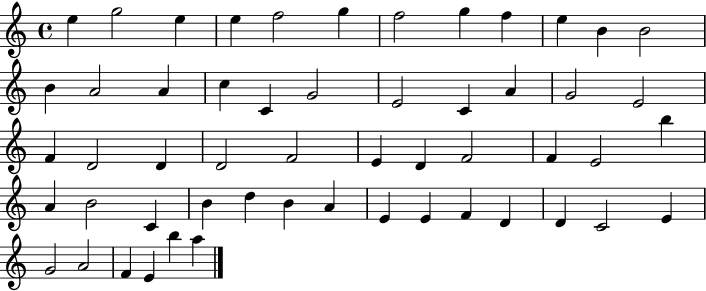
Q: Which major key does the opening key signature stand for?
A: C major